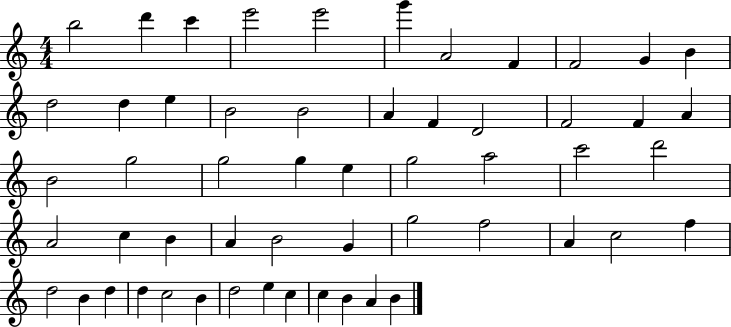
{
  \clef treble
  \numericTimeSignature
  \time 4/4
  \key c \major
  b''2 d'''4 c'''4 | e'''2 e'''2 | g'''4 a'2 f'4 | f'2 g'4 b'4 | \break d''2 d''4 e''4 | b'2 b'2 | a'4 f'4 d'2 | f'2 f'4 a'4 | \break b'2 g''2 | g''2 g''4 e''4 | g''2 a''2 | c'''2 d'''2 | \break a'2 c''4 b'4 | a'4 b'2 g'4 | g''2 f''2 | a'4 c''2 f''4 | \break d''2 b'4 d''4 | d''4 c''2 b'4 | d''2 e''4 c''4 | c''4 b'4 a'4 b'4 | \break \bar "|."
}